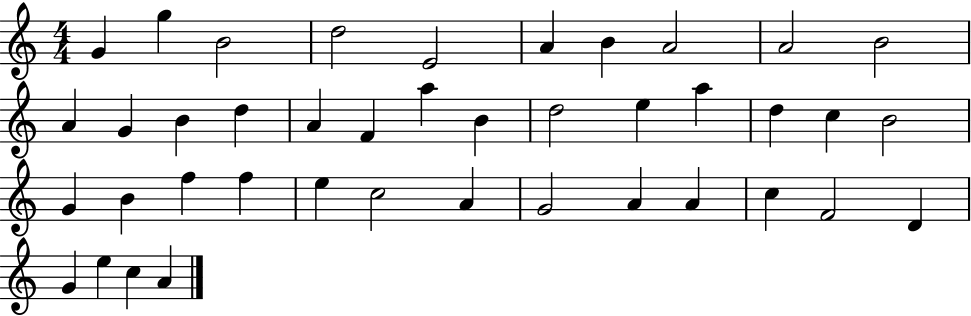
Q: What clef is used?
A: treble